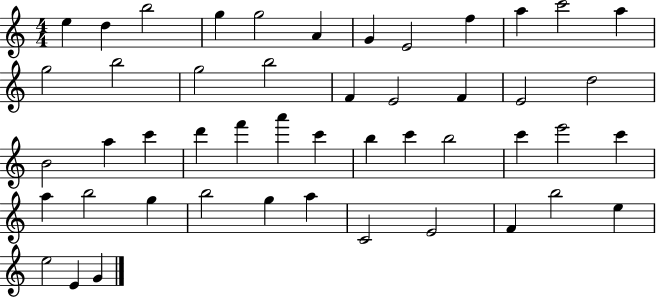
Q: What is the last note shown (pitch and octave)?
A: G4